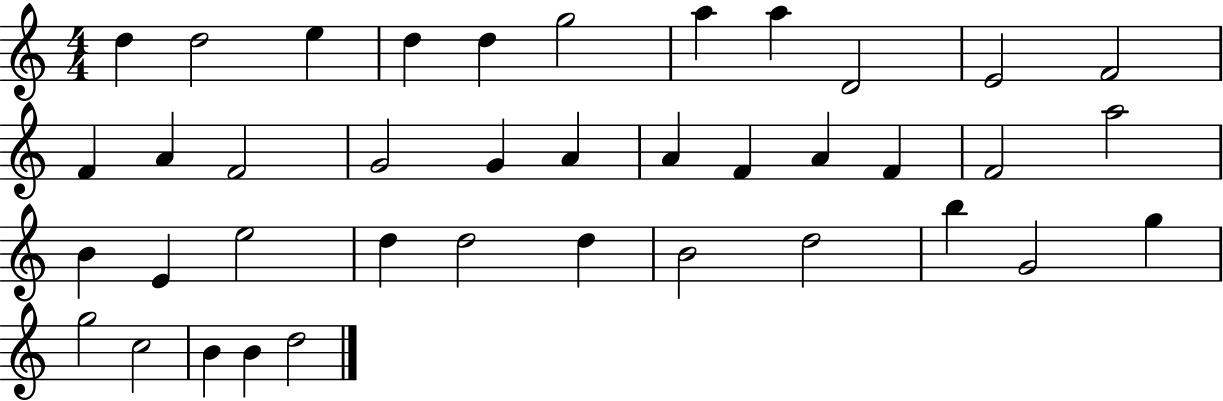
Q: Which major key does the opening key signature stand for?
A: C major